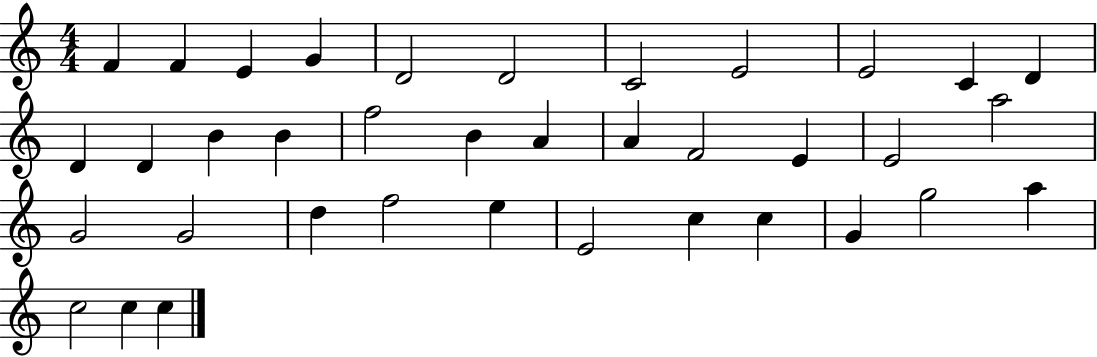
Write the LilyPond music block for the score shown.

{
  \clef treble
  \numericTimeSignature
  \time 4/4
  \key c \major
  f'4 f'4 e'4 g'4 | d'2 d'2 | c'2 e'2 | e'2 c'4 d'4 | \break d'4 d'4 b'4 b'4 | f''2 b'4 a'4 | a'4 f'2 e'4 | e'2 a''2 | \break g'2 g'2 | d''4 f''2 e''4 | e'2 c''4 c''4 | g'4 g''2 a''4 | \break c''2 c''4 c''4 | \bar "|."
}